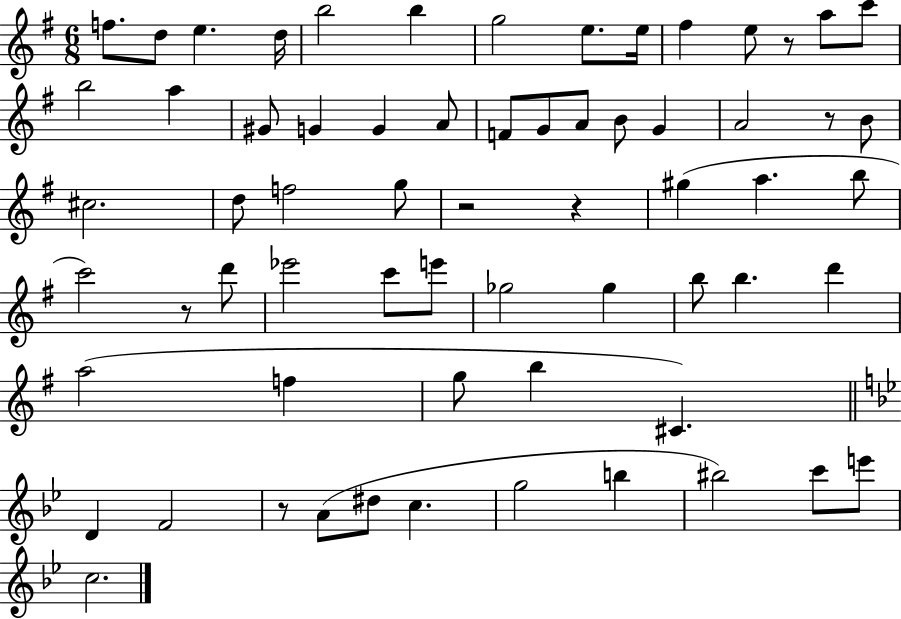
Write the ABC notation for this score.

X:1
T:
M:6/8
L:1/8
K:G
=f3/2 d e3 d/2 | b4 b2 | g4 e3/2 e/2 | f2 e z a c' |
b4 a2 | ^G =G2 =G2 A | =F G A B G2 | A4 z B |
^c6 | d =f4 g | z4 z2 | (^g2 a3 b |
c'4) z d' | _e'4 c' =e' | _g4 _g2 | b b3 d'2 |
(a4 =f2 | g b2 ^C3) ||
K:Bb
D2 F4 | z (A ^d c3 | g4 =b2 | ^b4) c' =e' |
c6 |]